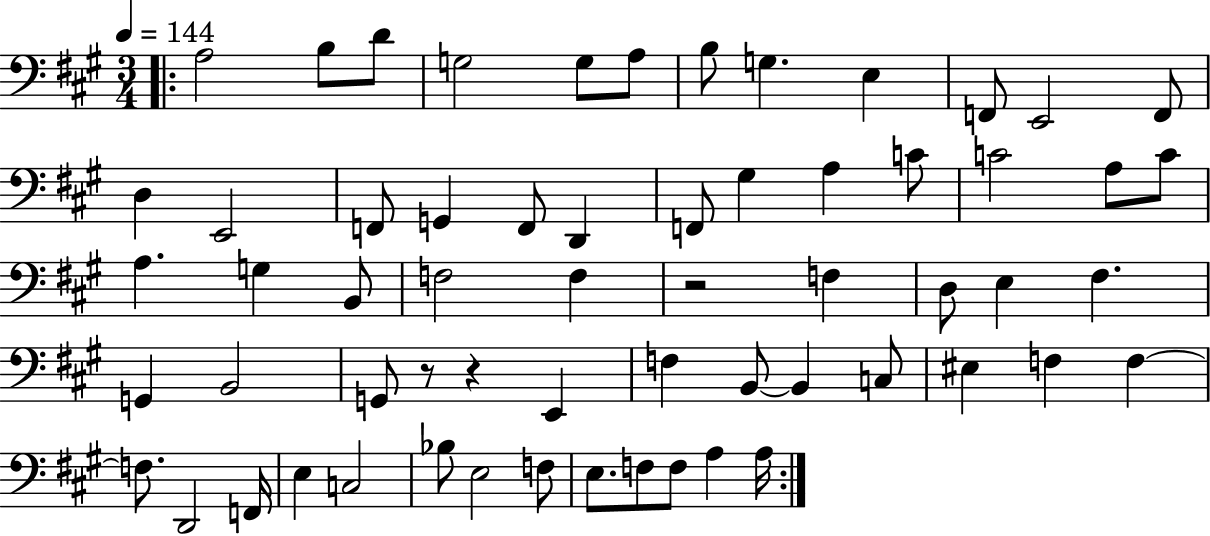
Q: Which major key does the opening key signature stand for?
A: A major